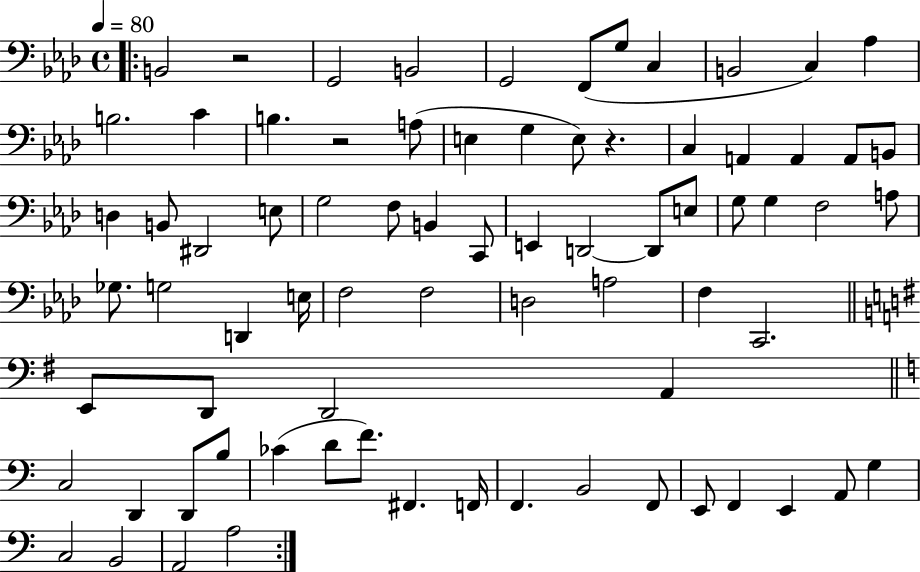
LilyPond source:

{
  \clef bass
  \time 4/4
  \defaultTimeSignature
  \key aes \major
  \tempo 4 = 80
  \repeat volta 2 { \bar ".|:" b,2 r2 | g,2 b,2 | g,2 f,8( g8 c4 | b,2 c4) aes4 | \break b2. c'4 | b4. r2 a8( | e4 g4 e8) r4. | c4 a,4 a,4 a,8 b,8 | \break d4 b,8 dis,2 e8 | g2 f8 b,4 c,8 | e,4 d,2~ d,8 e8 | g8 g4 f2 a8 | \break ges8. g2 d,4 e16 | f2 f2 | d2 a2 | f4 c,2. | \break \bar "||" \break \key g \major e,8 d,8 d,2 a,4 | \bar "||" \break \key c \major c2 d,4 d,8 b8 | ces'4( d'8 f'8.) fis,4. f,16 | f,4. b,2 f,8 | e,8 f,4 e,4 a,8 g4 | \break c2 b,2 | a,2 a2 | }
}